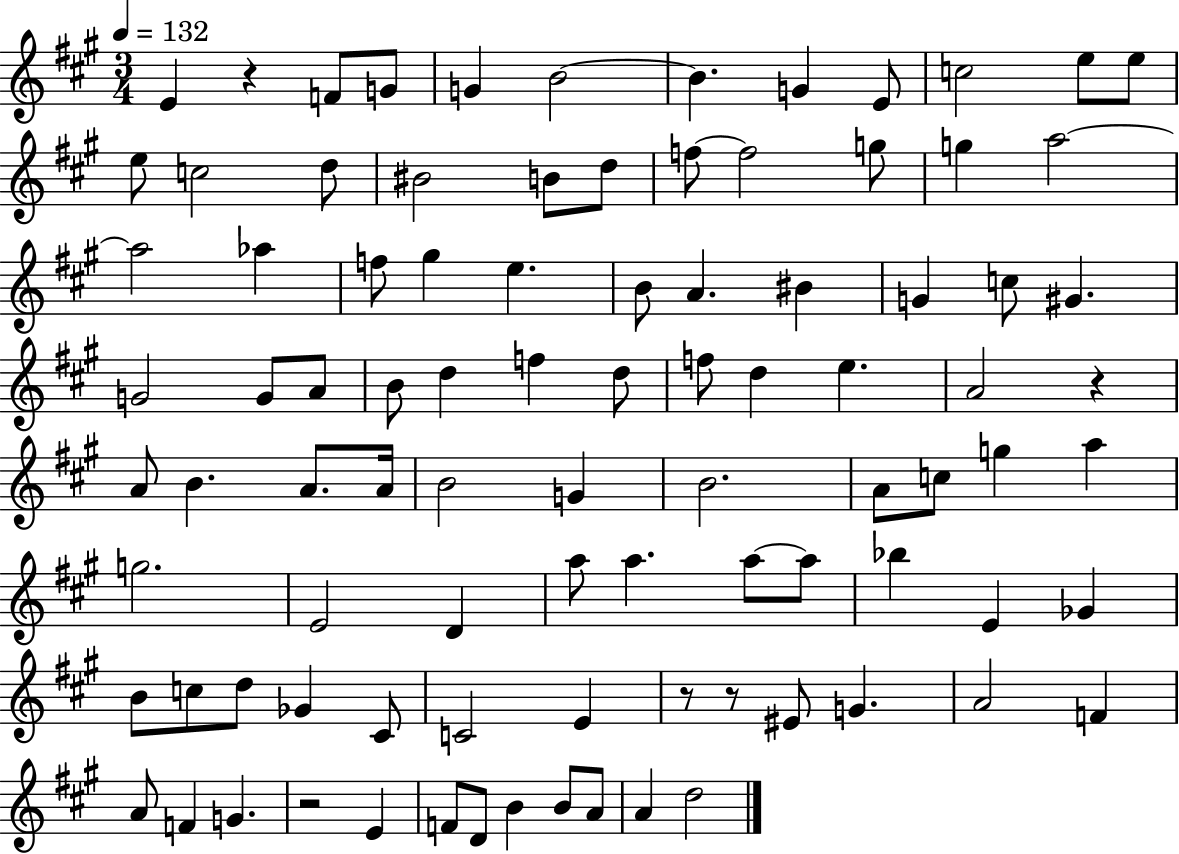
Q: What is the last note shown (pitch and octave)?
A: D5